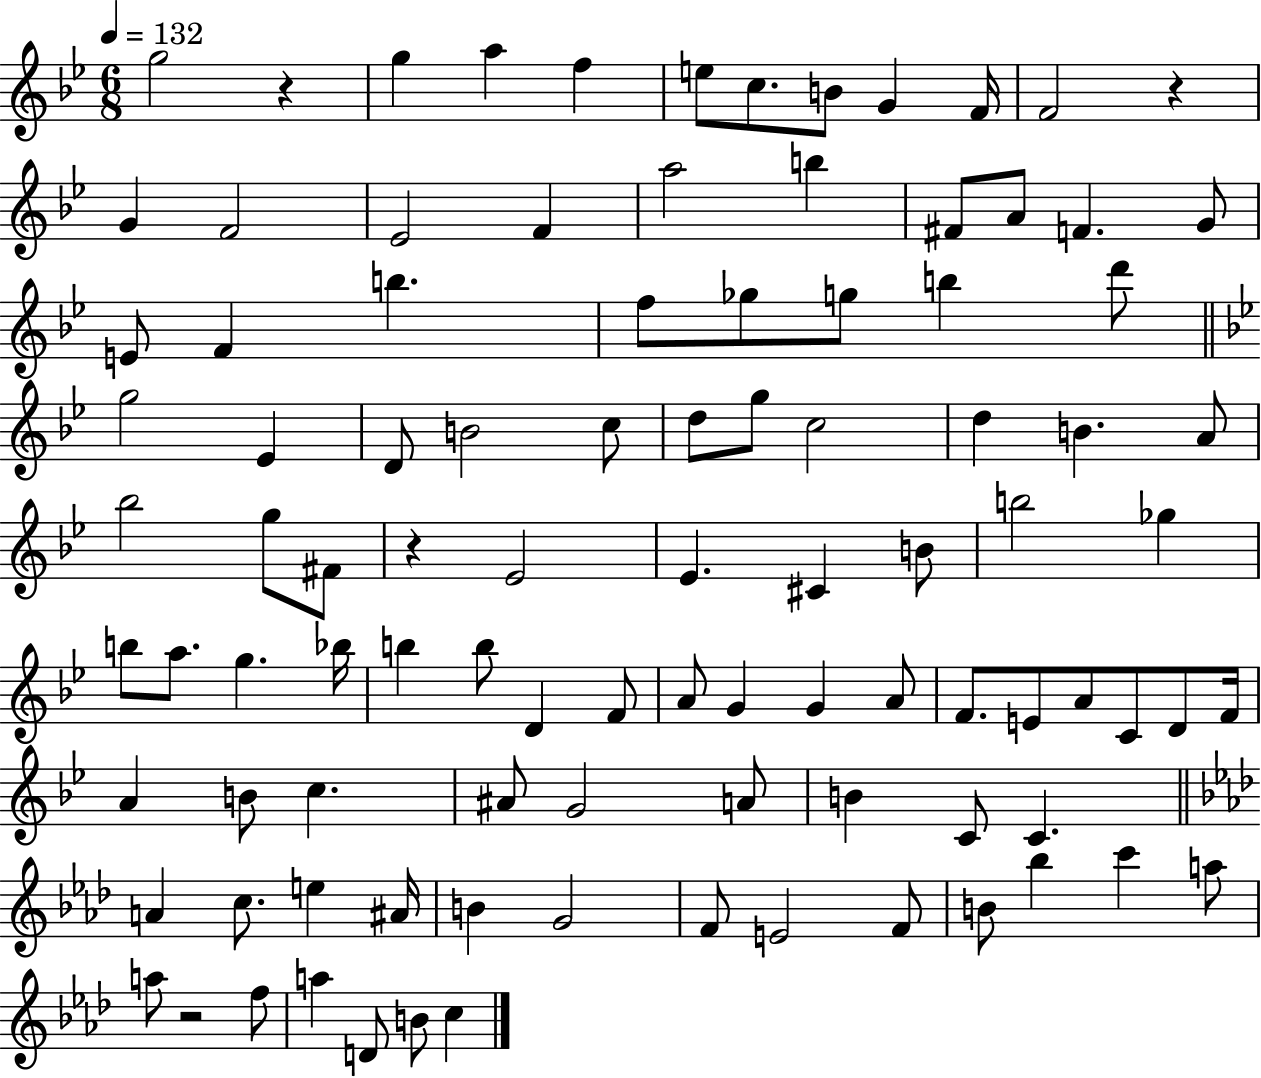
{
  \clef treble
  \numericTimeSignature
  \time 6/8
  \key bes \major
  \tempo 4 = 132
  g''2 r4 | g''4 a''4 f''4 | e''8 c''8. b'8 g'4 f'16 | f'2 r4 | \break g'4 f'2 | ees'2 f'4 | a''2 b''4 | fis'8 a'8 f'4. g'8 | \break e'8 f'4 b''4. | f''8 ges''8 g''8 b''4 d'''8 | \bar "||" \break \key g \minor g''2 ees'4 | d'8 b'2 c''8 | d''8 g''8 c''2 | d''4 b'4. a'8 | \break bes''2 g''8 fis'8 | r4 ees'2 | ees'4. cis'4 b'8 | b''2 ges''4 | \break b''8 a''8. g''4. bes''16 | b''4 b''8 d'4 f'8 | a'8 g'4 g'4 a'8 | f'8. e'8 a'8 c'8 d'8 f'16 | \break a'4 b'8 c''4. | ais'8 g'2 a'8 | b'4 c'8 c'4. | \bar "||" \break \key aes \major a'4 c''8. e''4 ais'16 | b'4 g'2 | f'8 e'2 f'8 | b'8 bes''4 c'''4 a''8 | \break a''8 r2 f''8 | a''4 d'8 b'8 c''4 | \bar "|."
}